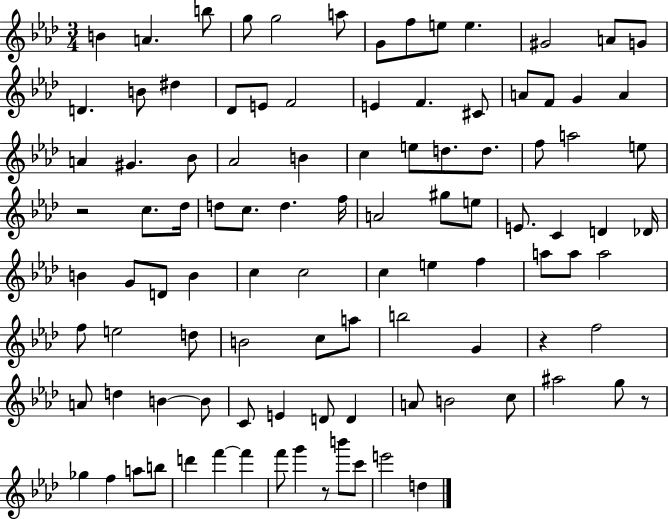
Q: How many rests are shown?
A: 4